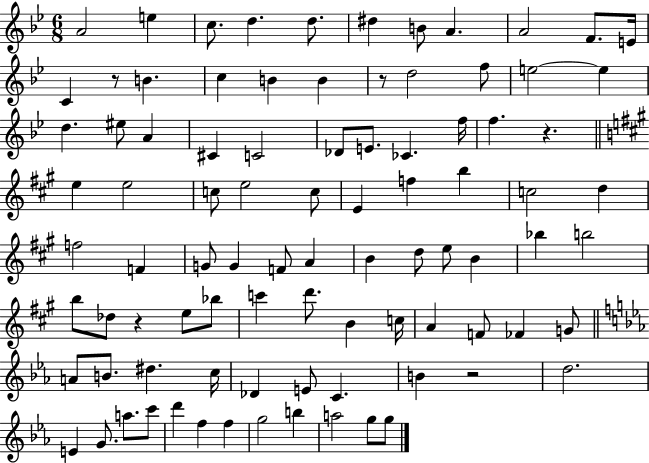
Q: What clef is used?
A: treble